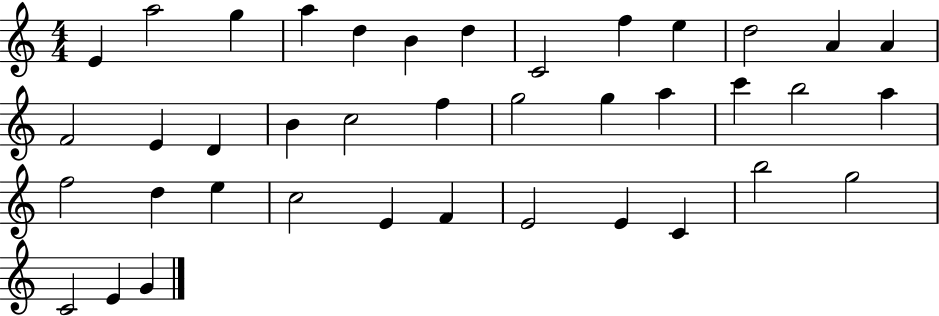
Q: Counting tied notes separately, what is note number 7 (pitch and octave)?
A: D5